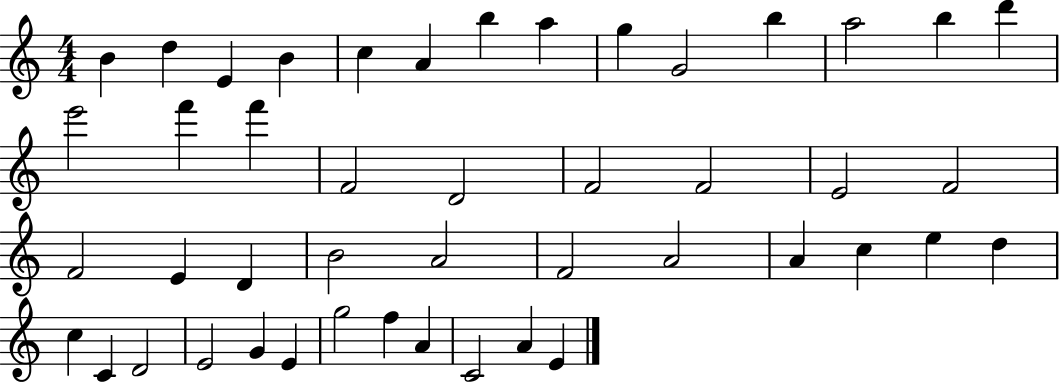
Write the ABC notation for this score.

X:1
T:
M:4/4
L:1/8
K:C
B2 d2 E2 B2 | c2 A2 b2 a2 | g2 G4 b2 | a4 b2 d'2 |
e'4 f'2 f'2 | F4 D4 | F4 F4 | E4 F4 |
F4 E2 D2 | B4 A4 | F4 A4 | A2 c2 e2 d2 |
c2 C2 D4 | E4 G2 E2 | g4 f2 A2 | C4 A2 E2 |]